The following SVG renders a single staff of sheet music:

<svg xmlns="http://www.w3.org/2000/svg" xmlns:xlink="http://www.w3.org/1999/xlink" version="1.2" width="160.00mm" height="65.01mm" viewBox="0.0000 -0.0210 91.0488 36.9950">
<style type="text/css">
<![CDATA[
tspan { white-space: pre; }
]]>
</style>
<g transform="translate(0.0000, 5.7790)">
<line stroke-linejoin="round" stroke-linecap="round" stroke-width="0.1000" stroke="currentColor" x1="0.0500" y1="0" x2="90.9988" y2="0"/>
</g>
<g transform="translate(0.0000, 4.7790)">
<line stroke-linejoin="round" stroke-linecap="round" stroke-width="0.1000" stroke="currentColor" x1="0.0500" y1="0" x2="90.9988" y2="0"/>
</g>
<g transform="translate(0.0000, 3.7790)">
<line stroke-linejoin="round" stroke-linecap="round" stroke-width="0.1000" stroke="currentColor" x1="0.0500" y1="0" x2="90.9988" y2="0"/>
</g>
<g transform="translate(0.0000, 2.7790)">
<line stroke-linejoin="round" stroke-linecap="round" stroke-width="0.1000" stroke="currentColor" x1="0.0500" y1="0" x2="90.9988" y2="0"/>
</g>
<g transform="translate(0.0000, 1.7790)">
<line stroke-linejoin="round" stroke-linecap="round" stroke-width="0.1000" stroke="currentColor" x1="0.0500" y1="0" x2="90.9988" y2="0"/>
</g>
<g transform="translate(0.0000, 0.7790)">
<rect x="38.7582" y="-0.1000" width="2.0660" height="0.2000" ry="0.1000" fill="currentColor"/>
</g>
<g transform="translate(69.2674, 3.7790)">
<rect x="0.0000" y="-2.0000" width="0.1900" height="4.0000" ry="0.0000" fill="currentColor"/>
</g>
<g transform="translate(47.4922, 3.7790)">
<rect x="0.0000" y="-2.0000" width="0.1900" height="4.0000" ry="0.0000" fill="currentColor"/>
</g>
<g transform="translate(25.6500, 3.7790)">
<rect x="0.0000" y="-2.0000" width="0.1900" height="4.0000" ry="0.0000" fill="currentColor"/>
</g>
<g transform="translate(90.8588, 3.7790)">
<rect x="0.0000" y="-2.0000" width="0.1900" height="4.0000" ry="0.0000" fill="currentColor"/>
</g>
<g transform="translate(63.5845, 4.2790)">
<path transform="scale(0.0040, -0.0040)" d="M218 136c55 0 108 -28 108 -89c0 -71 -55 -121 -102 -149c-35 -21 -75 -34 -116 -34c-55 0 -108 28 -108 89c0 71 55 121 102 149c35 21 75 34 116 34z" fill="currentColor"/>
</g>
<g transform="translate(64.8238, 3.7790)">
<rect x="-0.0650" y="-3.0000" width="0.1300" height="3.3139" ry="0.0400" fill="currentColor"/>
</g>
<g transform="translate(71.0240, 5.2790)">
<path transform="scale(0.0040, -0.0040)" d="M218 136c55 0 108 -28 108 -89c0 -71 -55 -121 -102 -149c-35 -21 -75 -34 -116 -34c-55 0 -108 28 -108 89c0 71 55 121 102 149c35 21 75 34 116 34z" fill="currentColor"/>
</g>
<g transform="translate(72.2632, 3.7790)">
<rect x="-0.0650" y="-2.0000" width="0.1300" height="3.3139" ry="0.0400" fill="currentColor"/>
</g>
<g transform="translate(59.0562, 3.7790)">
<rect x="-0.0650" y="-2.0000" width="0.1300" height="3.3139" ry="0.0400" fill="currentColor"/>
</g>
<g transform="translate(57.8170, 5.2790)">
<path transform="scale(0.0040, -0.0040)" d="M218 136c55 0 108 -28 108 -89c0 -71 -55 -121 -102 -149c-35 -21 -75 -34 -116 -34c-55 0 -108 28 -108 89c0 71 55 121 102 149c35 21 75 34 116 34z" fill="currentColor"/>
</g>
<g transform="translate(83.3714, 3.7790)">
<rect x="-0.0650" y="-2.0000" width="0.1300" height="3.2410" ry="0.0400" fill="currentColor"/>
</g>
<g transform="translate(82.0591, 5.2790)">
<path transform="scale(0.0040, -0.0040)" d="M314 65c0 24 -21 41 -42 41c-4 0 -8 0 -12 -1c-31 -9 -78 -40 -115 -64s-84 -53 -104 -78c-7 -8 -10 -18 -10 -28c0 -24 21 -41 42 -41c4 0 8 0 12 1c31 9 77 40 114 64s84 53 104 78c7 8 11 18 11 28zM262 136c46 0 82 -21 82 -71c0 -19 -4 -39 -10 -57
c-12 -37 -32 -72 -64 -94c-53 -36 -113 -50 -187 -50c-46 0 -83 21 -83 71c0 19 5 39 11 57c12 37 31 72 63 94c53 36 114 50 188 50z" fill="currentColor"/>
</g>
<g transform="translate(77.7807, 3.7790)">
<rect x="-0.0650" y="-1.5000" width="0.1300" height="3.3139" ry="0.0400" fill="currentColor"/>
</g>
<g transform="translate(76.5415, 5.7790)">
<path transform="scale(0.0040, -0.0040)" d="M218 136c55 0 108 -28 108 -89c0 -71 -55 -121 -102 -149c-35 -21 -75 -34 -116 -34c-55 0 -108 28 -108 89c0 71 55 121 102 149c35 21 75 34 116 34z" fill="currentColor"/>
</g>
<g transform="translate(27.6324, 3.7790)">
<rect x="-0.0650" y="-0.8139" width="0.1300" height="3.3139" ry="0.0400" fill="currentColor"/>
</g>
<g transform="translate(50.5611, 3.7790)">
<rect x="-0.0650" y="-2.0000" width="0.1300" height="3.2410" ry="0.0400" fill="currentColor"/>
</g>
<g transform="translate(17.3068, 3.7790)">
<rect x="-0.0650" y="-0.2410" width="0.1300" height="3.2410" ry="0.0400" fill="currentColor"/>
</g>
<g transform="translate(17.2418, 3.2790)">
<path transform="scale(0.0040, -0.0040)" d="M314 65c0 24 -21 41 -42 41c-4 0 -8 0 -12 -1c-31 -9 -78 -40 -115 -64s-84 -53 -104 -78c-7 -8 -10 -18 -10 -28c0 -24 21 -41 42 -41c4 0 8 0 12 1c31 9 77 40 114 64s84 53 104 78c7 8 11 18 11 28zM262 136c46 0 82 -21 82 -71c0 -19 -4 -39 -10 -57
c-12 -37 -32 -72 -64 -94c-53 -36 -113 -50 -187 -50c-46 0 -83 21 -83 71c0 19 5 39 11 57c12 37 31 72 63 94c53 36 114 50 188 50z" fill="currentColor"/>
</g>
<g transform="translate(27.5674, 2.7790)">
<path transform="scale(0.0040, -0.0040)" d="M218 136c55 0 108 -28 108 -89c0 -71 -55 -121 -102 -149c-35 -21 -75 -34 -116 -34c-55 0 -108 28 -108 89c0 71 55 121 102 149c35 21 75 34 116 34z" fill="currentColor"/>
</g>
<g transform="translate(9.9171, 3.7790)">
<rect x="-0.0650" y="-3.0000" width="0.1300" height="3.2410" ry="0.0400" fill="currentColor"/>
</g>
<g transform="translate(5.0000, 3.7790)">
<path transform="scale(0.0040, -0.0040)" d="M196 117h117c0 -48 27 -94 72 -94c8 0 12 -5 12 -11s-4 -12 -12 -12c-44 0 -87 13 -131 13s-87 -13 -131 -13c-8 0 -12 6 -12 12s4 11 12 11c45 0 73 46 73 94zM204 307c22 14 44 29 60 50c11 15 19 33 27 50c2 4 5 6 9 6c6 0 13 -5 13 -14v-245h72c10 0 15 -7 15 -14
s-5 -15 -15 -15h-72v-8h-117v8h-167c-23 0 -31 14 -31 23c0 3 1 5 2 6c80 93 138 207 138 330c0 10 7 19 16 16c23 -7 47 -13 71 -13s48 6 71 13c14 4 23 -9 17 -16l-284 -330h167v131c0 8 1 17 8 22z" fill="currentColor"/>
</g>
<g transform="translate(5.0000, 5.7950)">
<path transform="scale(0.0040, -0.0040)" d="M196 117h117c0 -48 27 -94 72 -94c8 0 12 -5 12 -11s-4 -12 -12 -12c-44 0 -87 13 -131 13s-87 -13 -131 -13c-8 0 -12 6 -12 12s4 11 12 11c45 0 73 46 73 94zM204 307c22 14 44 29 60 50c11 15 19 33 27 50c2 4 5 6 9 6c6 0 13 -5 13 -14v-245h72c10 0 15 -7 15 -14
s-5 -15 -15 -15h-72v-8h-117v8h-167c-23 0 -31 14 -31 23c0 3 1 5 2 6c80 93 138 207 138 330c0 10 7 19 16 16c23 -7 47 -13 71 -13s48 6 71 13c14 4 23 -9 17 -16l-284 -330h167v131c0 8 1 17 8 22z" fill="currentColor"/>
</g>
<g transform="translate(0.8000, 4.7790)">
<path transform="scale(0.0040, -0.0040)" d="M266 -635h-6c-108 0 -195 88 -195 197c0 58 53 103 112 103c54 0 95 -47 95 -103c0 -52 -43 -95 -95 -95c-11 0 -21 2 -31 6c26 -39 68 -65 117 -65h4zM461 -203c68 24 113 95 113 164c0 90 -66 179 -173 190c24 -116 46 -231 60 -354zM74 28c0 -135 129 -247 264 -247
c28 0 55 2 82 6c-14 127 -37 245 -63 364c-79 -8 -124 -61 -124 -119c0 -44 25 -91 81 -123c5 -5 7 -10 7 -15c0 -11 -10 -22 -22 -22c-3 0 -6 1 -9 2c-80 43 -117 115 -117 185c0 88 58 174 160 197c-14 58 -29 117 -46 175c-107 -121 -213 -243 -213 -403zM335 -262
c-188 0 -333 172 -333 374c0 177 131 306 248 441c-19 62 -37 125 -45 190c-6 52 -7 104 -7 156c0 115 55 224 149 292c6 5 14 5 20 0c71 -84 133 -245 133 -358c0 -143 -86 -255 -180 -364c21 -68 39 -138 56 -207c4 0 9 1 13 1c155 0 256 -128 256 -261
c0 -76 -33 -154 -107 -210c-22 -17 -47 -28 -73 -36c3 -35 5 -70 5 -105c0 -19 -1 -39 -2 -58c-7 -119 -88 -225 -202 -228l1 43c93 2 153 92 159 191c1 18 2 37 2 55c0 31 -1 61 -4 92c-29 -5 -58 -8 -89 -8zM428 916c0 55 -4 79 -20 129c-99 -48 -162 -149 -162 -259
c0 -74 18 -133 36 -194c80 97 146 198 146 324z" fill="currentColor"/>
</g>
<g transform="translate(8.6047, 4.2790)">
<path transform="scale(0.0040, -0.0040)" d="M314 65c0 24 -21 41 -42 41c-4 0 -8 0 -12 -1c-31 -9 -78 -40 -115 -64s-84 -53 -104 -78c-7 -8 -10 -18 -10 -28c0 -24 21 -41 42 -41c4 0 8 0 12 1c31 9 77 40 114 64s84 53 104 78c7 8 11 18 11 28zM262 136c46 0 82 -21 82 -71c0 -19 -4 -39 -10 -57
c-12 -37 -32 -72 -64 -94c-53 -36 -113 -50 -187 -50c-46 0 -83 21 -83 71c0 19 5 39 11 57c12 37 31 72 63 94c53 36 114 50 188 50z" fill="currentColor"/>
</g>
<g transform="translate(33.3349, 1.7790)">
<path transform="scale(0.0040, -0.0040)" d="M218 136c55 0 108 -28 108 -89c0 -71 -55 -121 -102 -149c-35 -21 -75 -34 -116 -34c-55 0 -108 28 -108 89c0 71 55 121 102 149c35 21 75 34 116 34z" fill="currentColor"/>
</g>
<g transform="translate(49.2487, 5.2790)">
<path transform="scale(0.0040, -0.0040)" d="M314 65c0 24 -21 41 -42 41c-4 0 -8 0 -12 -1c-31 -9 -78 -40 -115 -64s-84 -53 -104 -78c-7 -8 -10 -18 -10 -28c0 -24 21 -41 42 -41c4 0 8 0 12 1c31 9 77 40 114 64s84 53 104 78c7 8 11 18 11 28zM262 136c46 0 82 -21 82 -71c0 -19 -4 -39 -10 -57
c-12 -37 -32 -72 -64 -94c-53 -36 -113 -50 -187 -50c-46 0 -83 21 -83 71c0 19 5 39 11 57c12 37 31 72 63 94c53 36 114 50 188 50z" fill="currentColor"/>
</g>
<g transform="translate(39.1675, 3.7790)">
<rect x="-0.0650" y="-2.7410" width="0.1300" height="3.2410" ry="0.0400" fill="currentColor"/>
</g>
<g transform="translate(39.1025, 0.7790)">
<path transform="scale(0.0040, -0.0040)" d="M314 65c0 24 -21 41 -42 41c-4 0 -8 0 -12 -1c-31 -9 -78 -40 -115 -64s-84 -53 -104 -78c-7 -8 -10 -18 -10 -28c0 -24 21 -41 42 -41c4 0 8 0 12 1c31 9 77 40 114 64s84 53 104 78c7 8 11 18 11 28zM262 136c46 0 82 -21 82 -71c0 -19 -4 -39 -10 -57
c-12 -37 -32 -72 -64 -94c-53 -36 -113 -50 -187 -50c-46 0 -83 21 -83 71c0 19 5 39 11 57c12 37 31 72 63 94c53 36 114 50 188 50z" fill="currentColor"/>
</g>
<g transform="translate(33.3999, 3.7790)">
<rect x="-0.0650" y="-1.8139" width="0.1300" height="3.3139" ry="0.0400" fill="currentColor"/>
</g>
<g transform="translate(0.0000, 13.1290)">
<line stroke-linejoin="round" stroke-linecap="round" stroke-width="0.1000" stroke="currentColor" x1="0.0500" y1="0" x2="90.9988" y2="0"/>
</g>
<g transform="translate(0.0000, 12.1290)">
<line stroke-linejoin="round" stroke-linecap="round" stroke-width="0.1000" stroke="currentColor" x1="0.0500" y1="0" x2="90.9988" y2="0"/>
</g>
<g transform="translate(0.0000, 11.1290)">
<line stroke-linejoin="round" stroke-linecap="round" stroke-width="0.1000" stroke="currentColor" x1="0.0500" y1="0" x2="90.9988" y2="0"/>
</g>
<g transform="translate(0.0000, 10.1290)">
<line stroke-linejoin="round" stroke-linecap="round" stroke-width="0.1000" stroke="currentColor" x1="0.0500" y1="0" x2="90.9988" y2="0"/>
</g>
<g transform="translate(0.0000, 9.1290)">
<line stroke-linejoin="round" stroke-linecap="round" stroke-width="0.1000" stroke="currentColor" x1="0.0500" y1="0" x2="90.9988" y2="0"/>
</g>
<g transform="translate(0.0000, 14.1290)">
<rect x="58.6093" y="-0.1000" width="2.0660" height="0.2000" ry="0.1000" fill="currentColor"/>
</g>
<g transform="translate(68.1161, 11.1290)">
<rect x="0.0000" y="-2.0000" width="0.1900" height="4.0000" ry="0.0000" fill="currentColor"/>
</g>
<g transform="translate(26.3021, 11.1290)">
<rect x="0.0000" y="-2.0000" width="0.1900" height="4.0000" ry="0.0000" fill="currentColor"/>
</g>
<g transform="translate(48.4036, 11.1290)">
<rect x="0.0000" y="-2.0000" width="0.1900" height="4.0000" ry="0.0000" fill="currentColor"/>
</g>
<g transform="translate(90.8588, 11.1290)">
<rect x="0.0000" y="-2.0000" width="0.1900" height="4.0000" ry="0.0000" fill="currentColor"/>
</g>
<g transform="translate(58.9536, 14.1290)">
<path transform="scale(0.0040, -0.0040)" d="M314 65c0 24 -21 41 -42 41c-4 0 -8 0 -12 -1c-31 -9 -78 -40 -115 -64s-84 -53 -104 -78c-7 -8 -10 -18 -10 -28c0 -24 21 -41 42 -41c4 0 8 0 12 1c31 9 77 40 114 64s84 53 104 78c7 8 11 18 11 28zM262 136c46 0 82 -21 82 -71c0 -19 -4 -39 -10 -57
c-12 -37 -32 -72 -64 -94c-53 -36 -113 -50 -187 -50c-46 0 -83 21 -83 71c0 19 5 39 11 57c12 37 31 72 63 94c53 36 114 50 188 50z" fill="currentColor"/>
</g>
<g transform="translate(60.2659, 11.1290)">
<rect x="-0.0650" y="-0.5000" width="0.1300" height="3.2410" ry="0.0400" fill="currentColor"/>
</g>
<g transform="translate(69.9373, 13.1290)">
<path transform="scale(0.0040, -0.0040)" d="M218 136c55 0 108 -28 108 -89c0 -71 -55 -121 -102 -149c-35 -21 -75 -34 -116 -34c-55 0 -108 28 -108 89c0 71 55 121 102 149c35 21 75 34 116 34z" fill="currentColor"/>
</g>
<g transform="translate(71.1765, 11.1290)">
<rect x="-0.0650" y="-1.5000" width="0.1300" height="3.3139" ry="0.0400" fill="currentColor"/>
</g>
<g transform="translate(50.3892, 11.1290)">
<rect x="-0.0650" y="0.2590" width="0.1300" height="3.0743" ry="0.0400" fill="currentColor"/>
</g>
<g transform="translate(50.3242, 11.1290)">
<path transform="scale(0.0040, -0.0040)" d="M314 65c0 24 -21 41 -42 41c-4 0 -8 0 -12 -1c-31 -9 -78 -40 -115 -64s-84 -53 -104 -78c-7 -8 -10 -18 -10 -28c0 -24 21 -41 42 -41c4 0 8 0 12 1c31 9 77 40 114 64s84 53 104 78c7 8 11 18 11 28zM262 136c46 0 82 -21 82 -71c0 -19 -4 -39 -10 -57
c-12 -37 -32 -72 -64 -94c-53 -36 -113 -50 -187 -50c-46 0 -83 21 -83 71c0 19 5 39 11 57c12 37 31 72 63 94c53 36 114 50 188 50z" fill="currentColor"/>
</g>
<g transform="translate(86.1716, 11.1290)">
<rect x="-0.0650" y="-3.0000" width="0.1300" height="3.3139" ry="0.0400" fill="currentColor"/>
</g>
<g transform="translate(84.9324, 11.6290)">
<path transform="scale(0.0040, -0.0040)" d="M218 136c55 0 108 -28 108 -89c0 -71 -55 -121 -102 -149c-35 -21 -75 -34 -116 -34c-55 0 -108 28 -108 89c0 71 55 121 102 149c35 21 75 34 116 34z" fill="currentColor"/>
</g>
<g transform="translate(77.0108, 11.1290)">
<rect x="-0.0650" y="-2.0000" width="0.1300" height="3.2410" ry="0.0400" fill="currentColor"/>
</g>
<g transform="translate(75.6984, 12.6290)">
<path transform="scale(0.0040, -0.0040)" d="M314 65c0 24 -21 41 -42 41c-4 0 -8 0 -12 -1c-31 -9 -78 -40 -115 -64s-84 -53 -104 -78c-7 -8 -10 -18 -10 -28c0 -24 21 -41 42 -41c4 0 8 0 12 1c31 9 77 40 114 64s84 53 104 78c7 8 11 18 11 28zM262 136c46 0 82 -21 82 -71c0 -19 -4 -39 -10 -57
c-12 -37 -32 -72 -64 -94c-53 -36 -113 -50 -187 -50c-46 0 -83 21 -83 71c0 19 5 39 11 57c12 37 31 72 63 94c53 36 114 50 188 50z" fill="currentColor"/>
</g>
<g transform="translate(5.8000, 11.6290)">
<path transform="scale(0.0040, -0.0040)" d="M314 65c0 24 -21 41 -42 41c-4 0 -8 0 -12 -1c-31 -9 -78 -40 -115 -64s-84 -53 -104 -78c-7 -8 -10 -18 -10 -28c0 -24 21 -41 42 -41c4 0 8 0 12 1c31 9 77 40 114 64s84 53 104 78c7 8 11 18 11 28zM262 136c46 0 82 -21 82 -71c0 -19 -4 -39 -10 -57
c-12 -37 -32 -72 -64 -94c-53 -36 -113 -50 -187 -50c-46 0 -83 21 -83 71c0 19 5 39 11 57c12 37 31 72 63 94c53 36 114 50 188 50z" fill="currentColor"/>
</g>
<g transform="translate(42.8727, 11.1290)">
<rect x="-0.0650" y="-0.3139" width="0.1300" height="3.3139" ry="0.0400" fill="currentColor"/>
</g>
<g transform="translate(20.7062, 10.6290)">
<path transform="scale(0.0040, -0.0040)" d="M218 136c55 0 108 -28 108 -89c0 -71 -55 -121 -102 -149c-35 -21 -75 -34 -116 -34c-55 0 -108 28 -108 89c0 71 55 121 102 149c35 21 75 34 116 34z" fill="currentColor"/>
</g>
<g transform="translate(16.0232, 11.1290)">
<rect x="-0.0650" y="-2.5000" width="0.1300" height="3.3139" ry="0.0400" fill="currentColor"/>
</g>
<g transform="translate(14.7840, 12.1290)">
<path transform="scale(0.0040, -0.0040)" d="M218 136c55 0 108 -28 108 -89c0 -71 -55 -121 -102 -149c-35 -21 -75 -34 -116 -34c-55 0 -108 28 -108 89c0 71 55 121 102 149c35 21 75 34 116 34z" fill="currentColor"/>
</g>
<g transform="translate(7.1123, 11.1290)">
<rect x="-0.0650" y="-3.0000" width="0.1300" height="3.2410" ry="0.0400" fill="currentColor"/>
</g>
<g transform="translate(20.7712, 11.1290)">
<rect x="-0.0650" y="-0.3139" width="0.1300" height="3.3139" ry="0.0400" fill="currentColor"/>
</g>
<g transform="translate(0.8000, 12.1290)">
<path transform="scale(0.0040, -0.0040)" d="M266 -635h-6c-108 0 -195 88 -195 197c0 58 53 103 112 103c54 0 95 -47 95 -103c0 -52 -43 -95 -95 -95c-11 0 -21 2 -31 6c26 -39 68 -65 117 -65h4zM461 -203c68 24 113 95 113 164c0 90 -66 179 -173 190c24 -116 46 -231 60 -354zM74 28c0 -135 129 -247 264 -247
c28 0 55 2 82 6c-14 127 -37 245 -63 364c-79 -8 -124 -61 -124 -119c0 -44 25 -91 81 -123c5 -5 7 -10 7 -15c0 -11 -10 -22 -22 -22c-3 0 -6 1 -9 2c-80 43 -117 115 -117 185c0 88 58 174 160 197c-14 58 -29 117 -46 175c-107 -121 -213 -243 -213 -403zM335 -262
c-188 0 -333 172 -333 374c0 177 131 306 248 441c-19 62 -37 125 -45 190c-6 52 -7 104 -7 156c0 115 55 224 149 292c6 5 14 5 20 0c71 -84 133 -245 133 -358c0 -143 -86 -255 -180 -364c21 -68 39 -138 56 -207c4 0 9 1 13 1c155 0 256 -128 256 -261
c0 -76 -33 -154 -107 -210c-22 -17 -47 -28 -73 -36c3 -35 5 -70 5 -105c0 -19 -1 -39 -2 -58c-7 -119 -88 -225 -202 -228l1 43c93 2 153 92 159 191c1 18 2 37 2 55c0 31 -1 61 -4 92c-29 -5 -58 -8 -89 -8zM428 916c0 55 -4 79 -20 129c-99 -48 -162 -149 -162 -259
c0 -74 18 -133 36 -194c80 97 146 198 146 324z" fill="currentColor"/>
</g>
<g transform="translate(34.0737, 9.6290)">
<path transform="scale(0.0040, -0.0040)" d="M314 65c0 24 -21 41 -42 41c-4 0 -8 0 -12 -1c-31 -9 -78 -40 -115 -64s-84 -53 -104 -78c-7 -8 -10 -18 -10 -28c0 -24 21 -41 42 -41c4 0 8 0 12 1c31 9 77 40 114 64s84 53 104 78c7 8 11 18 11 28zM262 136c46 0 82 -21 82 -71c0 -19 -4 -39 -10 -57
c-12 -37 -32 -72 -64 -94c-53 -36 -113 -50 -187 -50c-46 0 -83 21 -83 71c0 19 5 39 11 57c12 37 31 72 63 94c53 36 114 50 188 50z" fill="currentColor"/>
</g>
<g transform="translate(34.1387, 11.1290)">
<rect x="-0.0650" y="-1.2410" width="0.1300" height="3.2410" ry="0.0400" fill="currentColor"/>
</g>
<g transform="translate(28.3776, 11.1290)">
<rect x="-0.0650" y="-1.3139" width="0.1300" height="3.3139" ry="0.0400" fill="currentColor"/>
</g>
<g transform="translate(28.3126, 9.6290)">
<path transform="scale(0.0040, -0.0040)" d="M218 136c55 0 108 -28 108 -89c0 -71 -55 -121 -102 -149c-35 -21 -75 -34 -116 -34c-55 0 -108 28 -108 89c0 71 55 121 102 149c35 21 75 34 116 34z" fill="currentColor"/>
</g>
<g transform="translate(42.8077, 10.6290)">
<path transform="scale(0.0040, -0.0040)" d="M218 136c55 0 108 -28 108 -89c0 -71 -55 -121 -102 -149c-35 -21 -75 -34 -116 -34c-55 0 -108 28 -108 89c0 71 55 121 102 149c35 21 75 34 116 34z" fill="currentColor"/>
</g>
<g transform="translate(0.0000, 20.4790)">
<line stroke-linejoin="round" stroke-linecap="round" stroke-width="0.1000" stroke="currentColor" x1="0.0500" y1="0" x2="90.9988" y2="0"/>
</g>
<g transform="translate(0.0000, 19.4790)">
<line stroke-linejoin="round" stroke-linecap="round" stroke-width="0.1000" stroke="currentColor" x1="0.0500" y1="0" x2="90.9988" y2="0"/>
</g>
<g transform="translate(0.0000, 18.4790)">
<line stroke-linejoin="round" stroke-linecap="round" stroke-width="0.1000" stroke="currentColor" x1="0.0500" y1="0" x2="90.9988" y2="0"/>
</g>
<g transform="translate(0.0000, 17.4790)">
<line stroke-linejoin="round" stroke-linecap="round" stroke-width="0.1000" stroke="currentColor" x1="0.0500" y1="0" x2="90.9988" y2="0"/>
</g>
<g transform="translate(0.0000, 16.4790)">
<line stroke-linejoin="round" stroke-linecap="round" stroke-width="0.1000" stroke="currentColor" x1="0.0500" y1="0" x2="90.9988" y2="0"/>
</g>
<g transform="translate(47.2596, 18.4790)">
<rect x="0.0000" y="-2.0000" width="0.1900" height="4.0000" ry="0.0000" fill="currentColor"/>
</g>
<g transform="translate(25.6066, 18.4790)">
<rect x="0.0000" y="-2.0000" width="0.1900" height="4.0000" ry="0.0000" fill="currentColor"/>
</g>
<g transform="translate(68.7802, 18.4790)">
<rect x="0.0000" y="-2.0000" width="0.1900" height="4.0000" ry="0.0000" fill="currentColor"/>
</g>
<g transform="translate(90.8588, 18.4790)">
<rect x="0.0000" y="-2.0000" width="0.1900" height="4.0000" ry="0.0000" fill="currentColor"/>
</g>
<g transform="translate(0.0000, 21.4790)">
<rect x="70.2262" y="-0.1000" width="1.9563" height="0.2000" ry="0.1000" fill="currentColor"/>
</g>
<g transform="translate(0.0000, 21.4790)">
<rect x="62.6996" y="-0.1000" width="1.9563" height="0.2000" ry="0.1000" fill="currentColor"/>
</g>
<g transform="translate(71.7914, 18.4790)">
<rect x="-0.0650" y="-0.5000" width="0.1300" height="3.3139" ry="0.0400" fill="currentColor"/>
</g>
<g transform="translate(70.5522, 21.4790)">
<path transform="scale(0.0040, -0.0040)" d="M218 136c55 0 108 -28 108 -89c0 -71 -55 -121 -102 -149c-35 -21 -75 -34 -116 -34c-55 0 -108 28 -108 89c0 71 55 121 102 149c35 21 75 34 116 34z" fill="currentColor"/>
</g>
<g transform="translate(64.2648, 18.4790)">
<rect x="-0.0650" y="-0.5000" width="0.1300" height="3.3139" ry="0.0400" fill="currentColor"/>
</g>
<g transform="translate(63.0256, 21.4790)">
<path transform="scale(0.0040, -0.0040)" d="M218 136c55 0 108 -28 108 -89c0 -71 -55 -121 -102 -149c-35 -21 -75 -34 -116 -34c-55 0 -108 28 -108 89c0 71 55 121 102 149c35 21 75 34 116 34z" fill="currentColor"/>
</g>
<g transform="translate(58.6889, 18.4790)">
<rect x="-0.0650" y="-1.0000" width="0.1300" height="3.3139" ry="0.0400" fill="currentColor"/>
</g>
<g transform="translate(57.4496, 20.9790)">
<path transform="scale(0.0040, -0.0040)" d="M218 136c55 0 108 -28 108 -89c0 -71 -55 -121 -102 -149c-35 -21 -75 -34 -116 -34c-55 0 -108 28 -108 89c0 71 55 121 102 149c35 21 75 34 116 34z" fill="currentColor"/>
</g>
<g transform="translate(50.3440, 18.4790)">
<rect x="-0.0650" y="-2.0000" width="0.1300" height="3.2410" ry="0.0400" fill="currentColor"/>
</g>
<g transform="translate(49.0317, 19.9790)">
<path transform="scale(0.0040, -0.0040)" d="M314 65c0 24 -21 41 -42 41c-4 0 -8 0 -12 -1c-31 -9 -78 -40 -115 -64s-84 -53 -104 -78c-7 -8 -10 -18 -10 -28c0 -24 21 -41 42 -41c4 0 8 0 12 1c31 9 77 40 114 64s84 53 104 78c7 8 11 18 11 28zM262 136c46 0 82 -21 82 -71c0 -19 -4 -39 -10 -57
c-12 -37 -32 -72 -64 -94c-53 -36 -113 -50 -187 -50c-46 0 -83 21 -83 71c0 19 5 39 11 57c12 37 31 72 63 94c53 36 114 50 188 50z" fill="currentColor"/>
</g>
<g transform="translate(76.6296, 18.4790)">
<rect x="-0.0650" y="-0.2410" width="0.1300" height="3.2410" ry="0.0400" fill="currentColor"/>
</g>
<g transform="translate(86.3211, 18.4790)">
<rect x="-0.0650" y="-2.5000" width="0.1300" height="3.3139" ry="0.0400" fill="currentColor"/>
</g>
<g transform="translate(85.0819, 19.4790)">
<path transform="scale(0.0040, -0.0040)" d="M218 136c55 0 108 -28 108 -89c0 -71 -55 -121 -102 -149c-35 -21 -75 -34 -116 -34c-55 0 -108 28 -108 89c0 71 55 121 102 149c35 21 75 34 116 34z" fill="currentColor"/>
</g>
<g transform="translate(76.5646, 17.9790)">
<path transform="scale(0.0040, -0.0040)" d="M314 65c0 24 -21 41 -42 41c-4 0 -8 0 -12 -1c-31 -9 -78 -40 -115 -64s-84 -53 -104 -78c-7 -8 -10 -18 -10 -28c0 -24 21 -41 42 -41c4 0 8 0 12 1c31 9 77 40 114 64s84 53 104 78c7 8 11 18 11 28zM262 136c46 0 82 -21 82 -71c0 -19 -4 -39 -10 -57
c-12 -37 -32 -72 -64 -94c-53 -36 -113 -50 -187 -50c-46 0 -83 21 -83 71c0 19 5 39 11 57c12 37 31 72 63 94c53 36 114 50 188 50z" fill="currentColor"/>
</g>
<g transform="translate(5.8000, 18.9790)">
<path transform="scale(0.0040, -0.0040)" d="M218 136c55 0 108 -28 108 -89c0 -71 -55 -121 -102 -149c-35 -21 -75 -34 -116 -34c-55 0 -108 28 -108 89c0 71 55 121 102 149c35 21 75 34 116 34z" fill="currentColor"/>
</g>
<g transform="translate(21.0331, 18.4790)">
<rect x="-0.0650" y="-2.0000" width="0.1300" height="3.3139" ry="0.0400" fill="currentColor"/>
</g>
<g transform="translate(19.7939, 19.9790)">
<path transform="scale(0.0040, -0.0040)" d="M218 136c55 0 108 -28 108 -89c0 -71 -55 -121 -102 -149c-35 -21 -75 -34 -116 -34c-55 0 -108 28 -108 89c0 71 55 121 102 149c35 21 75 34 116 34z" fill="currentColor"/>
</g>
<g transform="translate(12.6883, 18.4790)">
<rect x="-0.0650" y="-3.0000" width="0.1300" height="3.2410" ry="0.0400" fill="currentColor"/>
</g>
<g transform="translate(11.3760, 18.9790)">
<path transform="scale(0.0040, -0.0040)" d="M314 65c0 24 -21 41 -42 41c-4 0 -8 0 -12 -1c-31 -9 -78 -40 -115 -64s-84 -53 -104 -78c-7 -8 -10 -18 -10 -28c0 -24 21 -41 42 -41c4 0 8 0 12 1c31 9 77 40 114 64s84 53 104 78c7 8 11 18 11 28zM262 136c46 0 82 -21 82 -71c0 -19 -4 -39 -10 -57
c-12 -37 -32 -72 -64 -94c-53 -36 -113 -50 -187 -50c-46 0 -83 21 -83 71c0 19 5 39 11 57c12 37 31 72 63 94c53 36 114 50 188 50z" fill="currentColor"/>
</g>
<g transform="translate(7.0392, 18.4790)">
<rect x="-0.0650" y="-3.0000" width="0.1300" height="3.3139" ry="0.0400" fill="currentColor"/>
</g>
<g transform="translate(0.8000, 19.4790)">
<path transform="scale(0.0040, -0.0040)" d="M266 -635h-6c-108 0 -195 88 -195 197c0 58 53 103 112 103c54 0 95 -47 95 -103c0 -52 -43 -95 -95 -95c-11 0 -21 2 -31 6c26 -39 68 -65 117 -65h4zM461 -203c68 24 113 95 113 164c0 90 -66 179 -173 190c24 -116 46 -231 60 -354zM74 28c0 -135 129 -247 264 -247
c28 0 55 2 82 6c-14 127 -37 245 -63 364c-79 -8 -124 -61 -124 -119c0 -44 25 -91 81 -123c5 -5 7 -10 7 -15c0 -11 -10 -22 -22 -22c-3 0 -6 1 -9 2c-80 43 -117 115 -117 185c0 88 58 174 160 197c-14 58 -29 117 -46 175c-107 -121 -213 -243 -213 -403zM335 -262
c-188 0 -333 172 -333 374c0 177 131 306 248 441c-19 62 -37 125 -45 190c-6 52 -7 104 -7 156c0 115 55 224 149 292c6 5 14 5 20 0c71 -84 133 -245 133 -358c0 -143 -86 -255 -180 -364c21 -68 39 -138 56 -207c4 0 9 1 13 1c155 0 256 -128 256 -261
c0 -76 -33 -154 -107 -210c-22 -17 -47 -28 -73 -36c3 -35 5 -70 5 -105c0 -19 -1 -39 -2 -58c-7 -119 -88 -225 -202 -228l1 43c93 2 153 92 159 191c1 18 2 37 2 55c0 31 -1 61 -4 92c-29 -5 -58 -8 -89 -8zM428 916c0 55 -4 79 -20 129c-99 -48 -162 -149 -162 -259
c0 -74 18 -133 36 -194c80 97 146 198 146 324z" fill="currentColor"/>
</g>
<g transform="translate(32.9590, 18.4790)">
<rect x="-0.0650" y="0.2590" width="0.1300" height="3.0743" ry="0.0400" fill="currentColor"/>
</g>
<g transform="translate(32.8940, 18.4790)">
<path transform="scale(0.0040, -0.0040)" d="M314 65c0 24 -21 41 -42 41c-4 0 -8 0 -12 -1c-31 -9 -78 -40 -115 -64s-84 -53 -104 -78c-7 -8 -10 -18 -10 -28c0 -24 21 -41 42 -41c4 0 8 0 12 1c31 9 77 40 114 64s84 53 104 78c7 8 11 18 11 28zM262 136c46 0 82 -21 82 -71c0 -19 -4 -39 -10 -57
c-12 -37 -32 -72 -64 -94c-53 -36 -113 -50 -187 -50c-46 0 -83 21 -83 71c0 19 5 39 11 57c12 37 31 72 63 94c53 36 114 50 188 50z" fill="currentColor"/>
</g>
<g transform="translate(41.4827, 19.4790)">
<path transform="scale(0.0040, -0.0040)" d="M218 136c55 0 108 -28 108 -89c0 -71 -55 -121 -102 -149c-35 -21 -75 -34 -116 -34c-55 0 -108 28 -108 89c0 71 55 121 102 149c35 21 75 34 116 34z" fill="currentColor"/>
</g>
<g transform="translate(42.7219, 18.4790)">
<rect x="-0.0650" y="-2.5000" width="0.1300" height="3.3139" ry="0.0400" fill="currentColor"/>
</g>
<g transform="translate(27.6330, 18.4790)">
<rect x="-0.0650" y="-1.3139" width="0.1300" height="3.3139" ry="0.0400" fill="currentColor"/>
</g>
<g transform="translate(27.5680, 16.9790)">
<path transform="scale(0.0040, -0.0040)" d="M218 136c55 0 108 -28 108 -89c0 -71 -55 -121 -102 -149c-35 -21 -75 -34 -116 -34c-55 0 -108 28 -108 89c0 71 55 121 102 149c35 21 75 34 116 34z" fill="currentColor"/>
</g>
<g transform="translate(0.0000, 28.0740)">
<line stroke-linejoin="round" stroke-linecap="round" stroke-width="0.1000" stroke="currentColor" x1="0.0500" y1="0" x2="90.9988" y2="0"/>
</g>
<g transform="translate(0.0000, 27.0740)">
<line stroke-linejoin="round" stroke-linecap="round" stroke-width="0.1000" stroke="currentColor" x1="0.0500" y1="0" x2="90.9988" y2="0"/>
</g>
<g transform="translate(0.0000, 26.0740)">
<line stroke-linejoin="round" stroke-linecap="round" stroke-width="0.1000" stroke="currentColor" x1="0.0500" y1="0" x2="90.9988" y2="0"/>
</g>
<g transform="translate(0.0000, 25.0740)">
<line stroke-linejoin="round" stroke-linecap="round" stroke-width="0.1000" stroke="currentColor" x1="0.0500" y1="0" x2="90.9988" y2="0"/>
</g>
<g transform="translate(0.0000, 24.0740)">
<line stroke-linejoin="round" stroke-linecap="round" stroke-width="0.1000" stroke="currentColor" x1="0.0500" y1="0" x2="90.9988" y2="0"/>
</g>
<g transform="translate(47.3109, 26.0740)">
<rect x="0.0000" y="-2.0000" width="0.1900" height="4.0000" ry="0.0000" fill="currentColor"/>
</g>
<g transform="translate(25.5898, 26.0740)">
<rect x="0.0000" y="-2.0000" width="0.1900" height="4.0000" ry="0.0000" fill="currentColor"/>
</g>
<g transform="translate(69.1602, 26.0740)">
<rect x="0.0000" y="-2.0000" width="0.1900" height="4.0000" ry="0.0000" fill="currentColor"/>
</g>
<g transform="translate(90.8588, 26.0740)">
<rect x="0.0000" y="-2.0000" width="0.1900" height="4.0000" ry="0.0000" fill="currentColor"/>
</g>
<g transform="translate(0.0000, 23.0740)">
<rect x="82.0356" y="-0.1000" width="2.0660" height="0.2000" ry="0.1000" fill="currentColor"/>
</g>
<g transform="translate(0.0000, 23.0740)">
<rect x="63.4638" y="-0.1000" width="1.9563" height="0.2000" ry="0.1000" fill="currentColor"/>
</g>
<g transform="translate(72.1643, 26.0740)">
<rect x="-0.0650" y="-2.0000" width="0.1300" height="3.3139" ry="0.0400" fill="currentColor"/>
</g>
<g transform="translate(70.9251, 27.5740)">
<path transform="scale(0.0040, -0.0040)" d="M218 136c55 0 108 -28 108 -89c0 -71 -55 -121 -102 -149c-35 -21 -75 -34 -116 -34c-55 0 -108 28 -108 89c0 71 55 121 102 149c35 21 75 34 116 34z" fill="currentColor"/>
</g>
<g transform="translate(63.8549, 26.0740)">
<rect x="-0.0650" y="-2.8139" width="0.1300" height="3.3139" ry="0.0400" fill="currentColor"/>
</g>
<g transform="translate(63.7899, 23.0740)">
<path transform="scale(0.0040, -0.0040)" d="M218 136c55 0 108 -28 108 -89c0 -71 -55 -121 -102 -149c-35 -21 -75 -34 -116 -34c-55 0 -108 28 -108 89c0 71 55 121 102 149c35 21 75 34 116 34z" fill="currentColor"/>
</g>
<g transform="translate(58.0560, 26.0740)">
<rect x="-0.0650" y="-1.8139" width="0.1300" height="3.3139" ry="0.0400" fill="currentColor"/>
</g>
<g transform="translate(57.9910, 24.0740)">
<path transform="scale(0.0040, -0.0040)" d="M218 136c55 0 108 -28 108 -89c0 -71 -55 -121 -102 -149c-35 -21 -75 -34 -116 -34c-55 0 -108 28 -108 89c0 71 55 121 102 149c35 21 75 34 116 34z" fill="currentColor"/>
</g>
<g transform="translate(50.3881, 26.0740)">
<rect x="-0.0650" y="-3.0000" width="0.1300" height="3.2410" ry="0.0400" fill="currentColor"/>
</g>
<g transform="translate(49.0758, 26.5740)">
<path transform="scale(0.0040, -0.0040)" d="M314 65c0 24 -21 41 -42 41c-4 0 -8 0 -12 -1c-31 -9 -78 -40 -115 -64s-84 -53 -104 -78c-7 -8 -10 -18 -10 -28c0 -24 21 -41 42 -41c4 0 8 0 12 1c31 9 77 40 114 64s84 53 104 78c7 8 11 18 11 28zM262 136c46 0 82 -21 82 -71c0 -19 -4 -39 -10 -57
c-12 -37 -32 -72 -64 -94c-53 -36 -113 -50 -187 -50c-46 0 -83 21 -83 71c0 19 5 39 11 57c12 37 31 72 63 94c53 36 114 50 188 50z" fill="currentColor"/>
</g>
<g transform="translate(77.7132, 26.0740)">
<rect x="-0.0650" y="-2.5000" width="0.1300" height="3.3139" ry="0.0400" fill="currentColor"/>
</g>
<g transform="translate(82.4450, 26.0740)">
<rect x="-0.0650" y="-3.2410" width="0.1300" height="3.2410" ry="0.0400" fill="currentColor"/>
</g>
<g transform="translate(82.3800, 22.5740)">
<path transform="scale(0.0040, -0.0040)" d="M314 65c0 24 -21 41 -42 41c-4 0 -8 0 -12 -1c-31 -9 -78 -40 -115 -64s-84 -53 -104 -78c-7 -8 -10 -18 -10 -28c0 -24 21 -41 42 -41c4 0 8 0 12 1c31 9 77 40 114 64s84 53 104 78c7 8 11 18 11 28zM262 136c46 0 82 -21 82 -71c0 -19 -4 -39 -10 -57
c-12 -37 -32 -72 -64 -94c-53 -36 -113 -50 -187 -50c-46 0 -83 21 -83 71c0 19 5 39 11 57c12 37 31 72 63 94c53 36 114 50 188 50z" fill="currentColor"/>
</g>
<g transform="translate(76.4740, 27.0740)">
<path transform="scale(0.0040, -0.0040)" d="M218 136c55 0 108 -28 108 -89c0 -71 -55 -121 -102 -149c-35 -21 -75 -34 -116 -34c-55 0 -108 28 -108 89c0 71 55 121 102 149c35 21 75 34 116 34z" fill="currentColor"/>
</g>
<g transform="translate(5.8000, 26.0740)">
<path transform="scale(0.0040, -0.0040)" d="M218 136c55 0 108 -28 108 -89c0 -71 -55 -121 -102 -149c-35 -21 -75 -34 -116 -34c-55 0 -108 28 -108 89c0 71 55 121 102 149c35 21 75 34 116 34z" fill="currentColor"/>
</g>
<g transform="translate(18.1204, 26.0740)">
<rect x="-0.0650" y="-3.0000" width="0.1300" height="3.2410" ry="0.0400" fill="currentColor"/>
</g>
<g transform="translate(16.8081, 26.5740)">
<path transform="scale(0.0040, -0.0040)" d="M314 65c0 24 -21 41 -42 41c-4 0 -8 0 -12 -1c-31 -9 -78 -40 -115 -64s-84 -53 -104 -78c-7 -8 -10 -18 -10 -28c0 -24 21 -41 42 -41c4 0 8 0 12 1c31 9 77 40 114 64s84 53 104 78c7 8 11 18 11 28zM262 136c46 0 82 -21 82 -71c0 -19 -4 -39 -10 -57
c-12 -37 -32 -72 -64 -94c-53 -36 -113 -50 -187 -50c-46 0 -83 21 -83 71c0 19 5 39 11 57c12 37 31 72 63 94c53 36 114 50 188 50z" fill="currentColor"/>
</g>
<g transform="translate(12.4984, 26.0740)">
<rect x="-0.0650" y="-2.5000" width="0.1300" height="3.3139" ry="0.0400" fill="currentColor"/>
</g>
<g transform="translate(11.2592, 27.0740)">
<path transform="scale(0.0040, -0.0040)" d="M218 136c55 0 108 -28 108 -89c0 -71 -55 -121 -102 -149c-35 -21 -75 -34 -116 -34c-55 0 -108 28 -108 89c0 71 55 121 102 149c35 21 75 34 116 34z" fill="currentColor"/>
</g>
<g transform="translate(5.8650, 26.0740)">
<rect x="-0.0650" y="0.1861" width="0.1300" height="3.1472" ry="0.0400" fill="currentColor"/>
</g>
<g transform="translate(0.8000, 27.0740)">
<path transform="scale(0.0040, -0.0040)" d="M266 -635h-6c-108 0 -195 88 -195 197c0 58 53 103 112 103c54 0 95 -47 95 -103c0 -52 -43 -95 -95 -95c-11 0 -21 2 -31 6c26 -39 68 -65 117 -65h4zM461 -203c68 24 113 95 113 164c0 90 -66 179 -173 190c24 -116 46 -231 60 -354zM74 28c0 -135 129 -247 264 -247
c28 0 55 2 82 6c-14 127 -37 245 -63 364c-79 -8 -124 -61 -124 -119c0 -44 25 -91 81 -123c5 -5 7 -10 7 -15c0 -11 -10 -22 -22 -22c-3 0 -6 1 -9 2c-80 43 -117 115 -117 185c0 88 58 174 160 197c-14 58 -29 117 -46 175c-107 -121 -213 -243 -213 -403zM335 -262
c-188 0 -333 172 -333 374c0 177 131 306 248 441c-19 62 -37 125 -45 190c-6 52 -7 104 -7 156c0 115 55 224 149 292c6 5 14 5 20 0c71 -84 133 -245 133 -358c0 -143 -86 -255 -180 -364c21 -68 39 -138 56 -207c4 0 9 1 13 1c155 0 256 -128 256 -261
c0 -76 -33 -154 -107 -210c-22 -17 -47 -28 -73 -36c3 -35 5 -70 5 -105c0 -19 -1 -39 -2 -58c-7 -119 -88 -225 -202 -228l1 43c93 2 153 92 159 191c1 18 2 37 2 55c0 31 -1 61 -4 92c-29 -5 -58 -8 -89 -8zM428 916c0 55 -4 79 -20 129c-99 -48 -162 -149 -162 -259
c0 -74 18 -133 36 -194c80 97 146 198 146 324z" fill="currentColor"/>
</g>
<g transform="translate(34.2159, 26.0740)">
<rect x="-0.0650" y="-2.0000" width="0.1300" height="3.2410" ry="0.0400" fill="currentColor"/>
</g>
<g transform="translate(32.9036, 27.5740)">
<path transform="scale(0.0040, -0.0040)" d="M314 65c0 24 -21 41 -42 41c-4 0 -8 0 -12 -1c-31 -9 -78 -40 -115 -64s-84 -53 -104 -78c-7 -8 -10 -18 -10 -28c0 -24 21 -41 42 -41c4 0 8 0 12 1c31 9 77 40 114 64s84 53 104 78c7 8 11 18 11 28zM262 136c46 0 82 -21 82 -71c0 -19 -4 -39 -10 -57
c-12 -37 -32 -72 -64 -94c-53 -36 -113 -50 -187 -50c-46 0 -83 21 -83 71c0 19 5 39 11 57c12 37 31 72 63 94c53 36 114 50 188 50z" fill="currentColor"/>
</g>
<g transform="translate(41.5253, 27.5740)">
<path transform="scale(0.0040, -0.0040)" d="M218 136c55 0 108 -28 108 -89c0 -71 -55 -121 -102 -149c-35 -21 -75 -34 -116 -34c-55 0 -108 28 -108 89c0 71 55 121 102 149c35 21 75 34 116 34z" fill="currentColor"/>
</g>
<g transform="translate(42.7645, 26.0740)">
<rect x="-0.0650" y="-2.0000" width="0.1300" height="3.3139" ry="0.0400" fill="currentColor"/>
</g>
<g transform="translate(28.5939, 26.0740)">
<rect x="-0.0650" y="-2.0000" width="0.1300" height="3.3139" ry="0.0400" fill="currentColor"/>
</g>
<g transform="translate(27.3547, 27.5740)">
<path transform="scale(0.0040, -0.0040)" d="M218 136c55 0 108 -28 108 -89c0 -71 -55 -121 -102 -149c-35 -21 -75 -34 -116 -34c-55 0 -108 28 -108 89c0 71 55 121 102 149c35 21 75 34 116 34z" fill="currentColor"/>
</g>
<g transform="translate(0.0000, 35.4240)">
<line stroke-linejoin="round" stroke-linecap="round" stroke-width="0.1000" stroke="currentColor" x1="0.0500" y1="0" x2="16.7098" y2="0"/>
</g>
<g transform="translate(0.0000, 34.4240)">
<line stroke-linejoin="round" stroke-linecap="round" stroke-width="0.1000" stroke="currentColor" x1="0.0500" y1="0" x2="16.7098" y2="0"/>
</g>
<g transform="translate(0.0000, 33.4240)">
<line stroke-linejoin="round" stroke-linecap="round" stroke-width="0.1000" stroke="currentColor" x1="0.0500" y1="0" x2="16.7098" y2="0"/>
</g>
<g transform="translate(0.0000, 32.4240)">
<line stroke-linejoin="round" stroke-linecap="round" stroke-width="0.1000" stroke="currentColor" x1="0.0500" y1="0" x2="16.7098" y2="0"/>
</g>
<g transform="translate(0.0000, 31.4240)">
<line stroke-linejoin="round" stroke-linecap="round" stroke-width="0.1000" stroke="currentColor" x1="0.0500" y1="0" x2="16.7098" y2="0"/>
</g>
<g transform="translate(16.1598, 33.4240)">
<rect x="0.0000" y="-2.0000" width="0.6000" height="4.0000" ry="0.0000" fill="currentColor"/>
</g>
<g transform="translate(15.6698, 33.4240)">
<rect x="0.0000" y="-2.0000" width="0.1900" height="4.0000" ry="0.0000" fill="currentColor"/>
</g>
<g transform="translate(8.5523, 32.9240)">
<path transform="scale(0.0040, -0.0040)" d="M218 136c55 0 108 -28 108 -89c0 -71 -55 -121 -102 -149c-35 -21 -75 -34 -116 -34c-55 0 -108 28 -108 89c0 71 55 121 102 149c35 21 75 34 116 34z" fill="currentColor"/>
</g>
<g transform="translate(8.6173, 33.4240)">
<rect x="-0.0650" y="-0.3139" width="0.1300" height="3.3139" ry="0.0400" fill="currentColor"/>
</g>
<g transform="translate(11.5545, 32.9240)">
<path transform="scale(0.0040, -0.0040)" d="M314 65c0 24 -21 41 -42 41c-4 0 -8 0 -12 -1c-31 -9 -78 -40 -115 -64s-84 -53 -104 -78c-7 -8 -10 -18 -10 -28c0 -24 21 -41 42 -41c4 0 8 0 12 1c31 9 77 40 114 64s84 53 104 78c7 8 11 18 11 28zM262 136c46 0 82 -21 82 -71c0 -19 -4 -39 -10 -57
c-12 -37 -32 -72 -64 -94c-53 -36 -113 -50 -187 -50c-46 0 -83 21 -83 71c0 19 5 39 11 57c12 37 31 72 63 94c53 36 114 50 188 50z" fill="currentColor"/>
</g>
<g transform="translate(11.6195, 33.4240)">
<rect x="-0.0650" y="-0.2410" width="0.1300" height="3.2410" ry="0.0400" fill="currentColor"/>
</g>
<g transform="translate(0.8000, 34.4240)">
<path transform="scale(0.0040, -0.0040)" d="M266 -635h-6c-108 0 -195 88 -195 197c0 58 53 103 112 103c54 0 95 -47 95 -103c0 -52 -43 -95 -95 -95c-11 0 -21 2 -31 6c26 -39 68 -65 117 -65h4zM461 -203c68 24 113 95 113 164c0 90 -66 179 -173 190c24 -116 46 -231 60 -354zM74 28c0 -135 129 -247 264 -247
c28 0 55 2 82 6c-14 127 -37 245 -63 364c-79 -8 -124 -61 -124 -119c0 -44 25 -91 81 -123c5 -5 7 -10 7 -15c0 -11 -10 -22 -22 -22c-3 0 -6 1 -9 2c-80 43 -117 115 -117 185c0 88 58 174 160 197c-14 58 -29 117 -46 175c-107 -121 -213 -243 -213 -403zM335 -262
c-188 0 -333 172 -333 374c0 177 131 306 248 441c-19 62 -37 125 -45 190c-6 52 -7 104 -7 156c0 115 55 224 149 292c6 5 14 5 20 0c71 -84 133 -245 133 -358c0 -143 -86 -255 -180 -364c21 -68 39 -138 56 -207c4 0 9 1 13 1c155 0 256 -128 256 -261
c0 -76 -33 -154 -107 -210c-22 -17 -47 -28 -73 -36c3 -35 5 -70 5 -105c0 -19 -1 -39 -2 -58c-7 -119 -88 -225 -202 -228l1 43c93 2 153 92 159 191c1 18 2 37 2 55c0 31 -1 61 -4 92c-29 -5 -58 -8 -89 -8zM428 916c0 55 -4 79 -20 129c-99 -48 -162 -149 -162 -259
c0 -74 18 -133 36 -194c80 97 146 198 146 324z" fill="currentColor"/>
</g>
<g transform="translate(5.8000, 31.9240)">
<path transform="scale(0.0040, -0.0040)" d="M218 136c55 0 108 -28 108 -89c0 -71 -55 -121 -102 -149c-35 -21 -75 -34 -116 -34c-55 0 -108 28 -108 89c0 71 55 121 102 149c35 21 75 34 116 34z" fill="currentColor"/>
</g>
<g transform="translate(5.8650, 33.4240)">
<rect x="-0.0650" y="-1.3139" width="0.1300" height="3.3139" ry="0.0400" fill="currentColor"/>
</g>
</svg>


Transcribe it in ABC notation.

X:1
T:
M:4/4
L:1/8
K:C
A4 c4 | d2 f2 a4 | F4 F2 A2 | F2 E2 F4 |
A4 G2 c2 | e2 e4 c2 | B4 C4 | E2 F4 A2 |
A2 A4 F2 | e2 B4 G2 | F4 D2 C2 | C2 c4 G2 |
B2 G2 A4 | F2 F4 F2 | A4 f2 a2 | F2 G2 b4 |
e2 c2 c4 |]